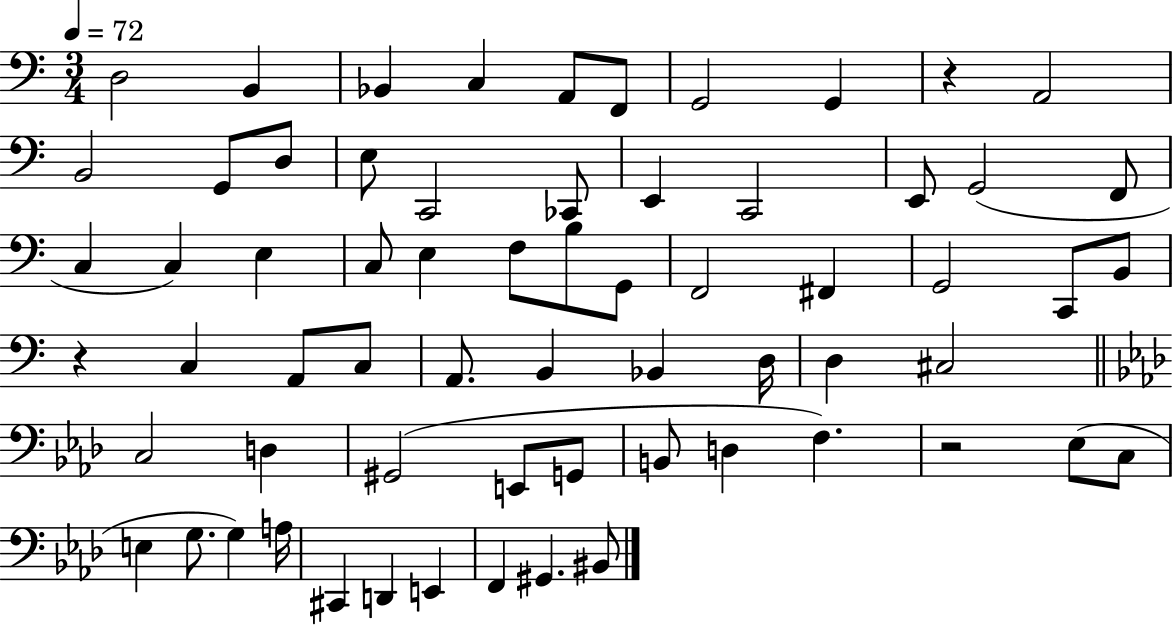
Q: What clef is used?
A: bass